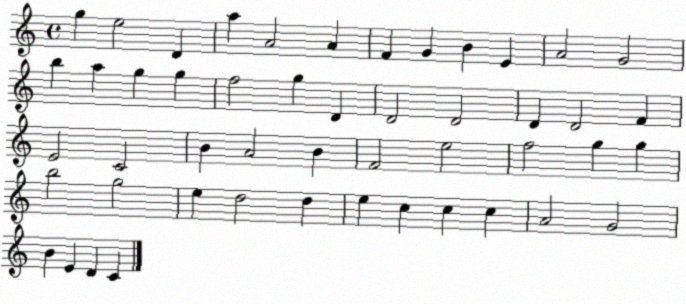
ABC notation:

X:1
T:
M:C
L:1/8
K:C
g2 e4 D2 | a2 A4 A2 | F2 G2 B2 E2 | A4 G4 |
b2 a2 g2 g2 | f4 g2 D2 | D4 D4 | D2 D4 F2 |
E4 C4 | B2 A4 B2 | F4 e4 | f4 g2 g2 |
b4 g4 | e2 d4 d2 | e2 c2 c2 c2 | A4 G4 |
B2 E2 D2 C2 |]